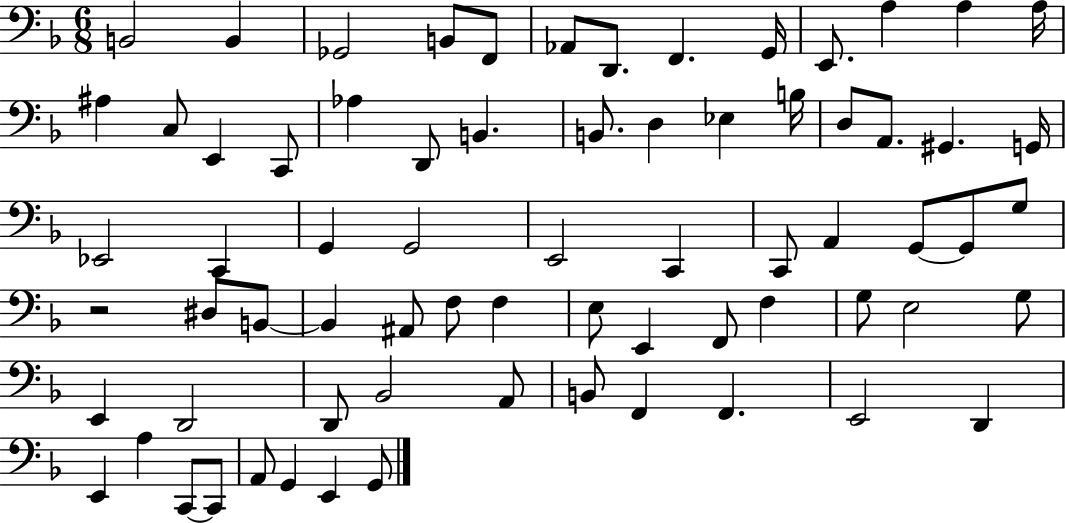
B2/h B2/q Gb2/h B2/e F2/e Ab2/e D2/e. F2/q. G2/s E2/e. A3/q A3/q A3/s A#3/q C3/e E2/q C2/e Ab3/q D2/e B2/q. B2/e. D3/q Eb3/q B3/s D3/e A2/e. G#2/q. G2/s Eb2/h C2/q G2/q G2/h E2/h C2/q C2/e A2/q G2/e G2/e G3/e R/h D#3/e B2/e B2/q A#2/e F3/e F3/q E3/e E2/q F2/e F3/q G3/e E3/h G3/e E2/q D2/h D2/e Bb2/h A2/e B2/e F2/q F2/q. E2/h D2/q E2/q A3/q C2/e C2/e A2/e G2/q E2/q G2/e